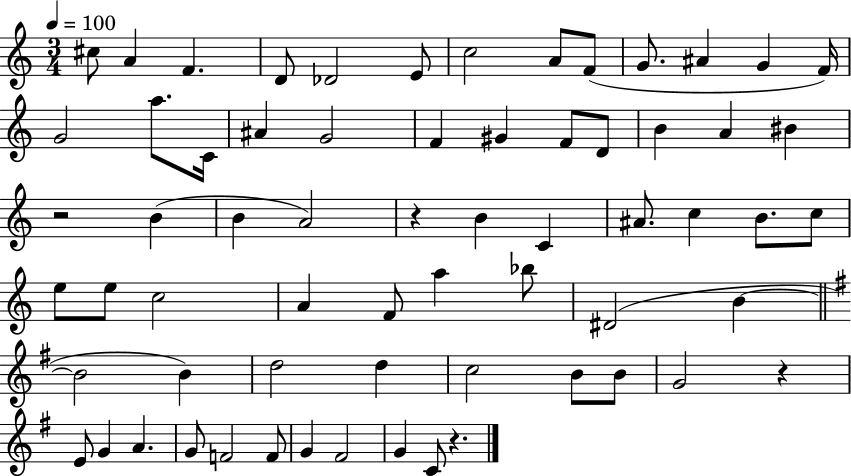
X:1
T:
M:3/4
L:1/8
Q:1/4=100
K:C
^c A2 F3 | D _D4 E | c4 A (F | G3/2 ^A2 G2 F/2) |
G4 a3/2 C/2 | ^A2 G4 | F2 ^G2 F D | B2 A2 ^B2 |
z4 (B2 | B2 A4) | z2 B2 C2 | ^A3/2 c2 B3/2 c |
e e c4 | A2 F a2 _b | (^D4 B2- ||
K:G
B4 B2) | d4 d2 | c4 B B | G4 z2 |
E G2 A3 | G =F4 =F | G2 F4 | G2 C z3 |]